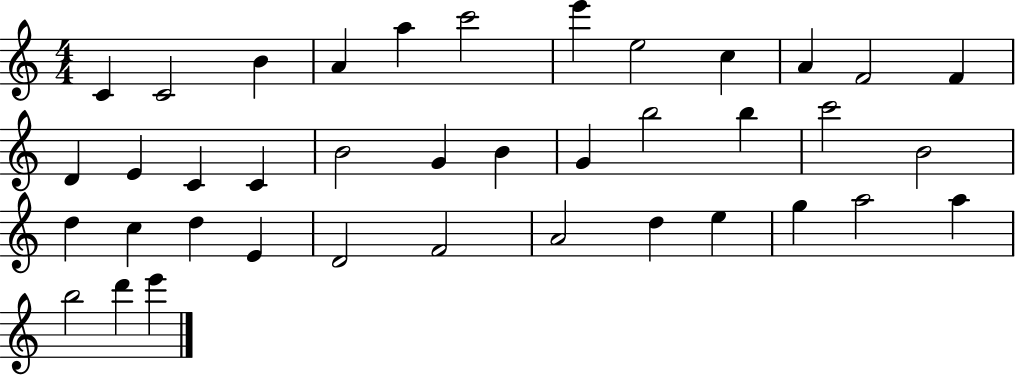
X:1
T:
M:4/4
L:1/8
K:C
C2 C4 B2 | A2 a2 c'4 | e'2 e4 c2 | A2 F4 F2 |
D2 E2 C2 C2 | B4 G2 B2 | G2 b4 b2 | c'4 B4 |
d2 c2 d2 E2 | D4 F4 | A4 d2 e2 | g2 a4 a2 |
b4 d'2 e'2 |]